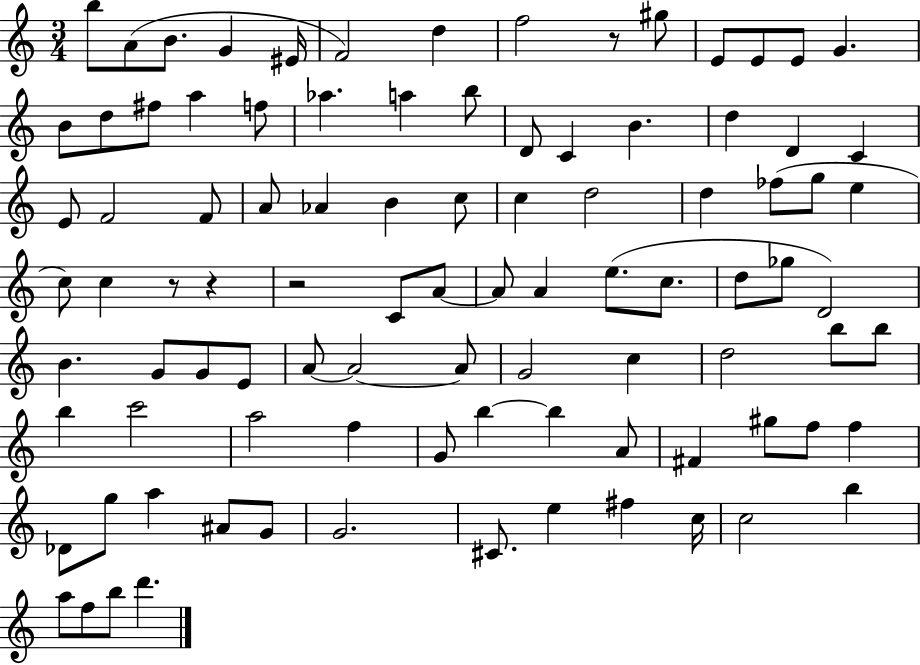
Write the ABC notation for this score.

X:1
T:
M:3/4
L:1/8
K:C
b (A B3/2 G2 ^E/2 | F4) d2 | f4 z ^g | E E E G3 |
B d ^f a2 =f | _a3 =a2 b | D C2 B3 | d2 D2 C2 |
E F4 F | A _A2 B2 c | c2 d4 | d2 (_f g e2 |
c) c2 z z2 | z4 C A- | A A2 (e3/2 c3/2 | d _g D4) |
B3 G G E | A- A4- A | G4 c2 | d4 b b |
b2 c'4 | a4 f2 | G b2- b2 A | ^F2 ^g =f =f2 |
_D g a2 ^A G | G6 | ^C3/2 e2 ^f2 =c/2 | c4 b2 |
a f b d'3 |]